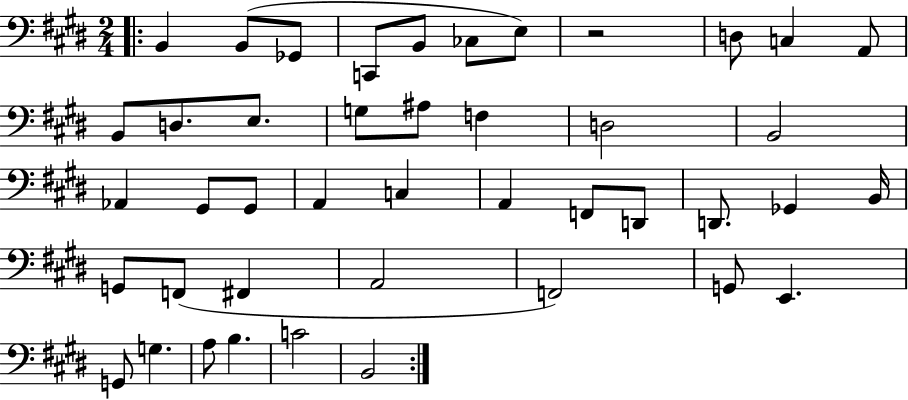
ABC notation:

X:1
T:
M:2/4
L:1/8
K:E clef=bass
|: B,,2 (B,, _G,, | =C,, B,, _C, E,) | z4 | =D, =C,2 A,, |
B,, =D,3/2 E,3/2 | =G, ^A, =F,2 | =D,4 | B,,4 |
_A,,2 G,, G,, | A,,2 =C,2 | A,,2 =F,, =D,, | =D,,3/2 _G,,2 B,,/2 |
=G,, (=F,, ^F,,2 | A,,4 | =F,,4) | =G,, E,,3 |
=G,, =G,3 | A, B,3 | =C4 | B,,4 :|